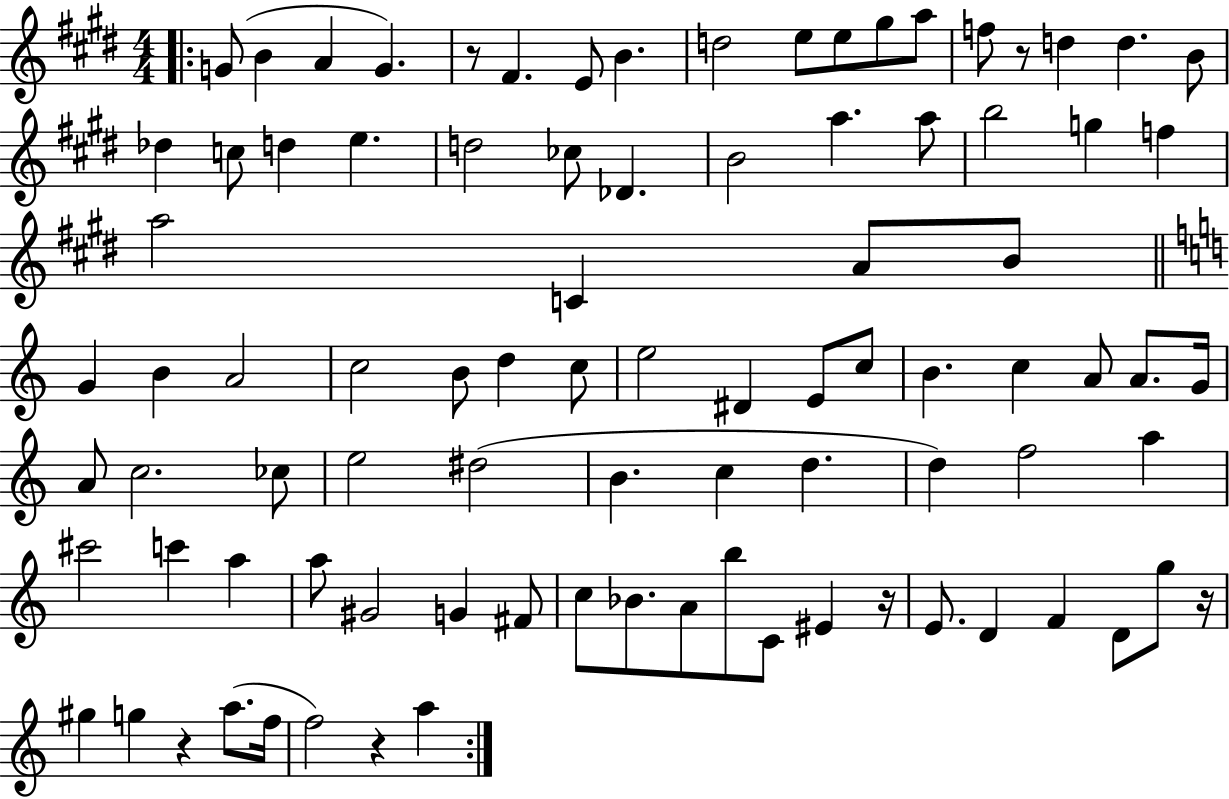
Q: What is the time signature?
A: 4/4